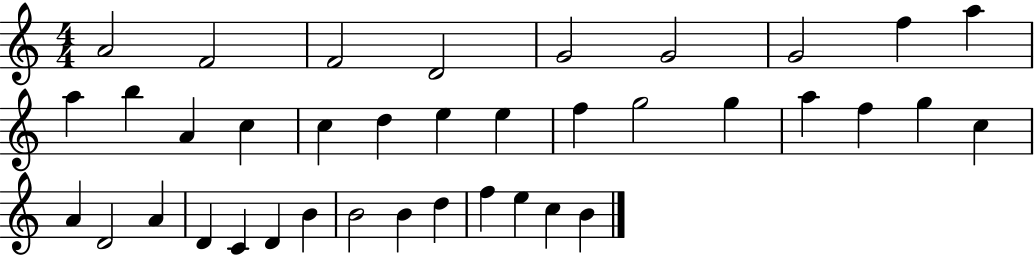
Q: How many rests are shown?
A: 0